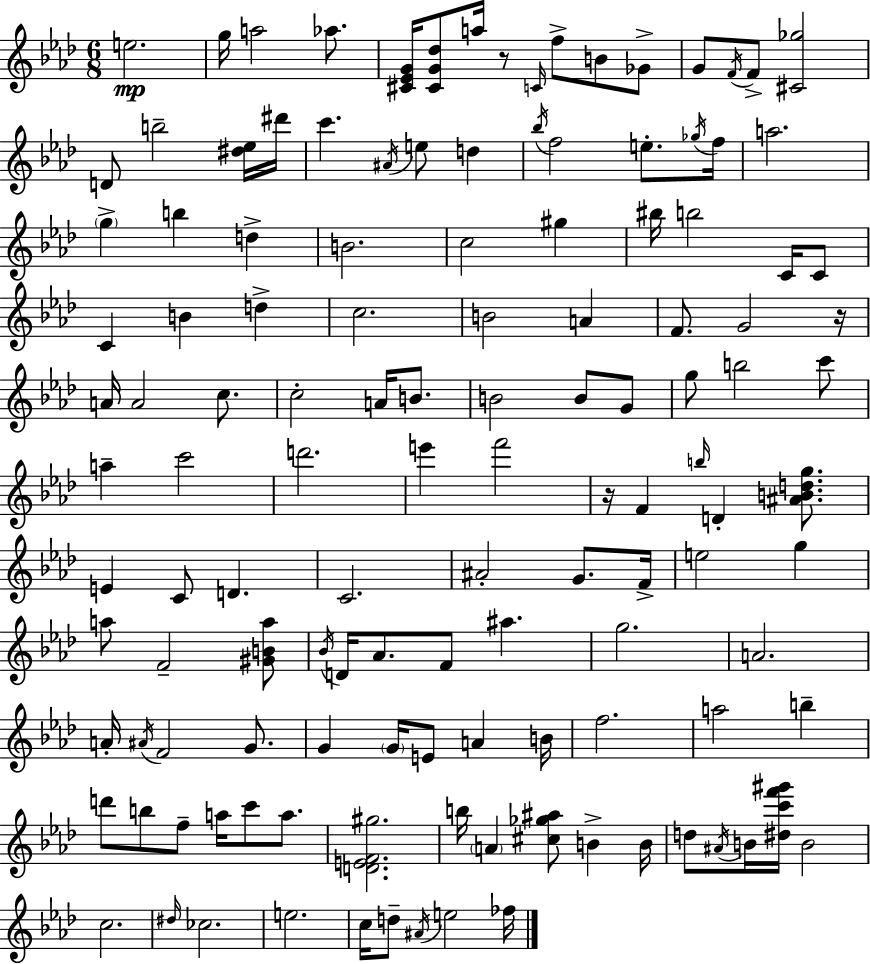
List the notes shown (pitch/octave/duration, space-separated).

E5/h. G5/s A5/h Ab5/e. [C#4,Eb4,G4]/s [C#4,G4,Db5]/e A5/s R/e {C4/s} F5/e B4/e Gb4/e G4/e {F4/s} F4/e [C#4,Gb5]/h D4/e B5/h [D#5,Eb5]/s D#6/s C6/q. {A#4/s} E5/e D5/q {Bb5/s} F5/h E5/e. {Gb5/s} F5/s A5/h. G5/q B5/q D5/q B4/h. C5/h G#5/q B#5/s B5/h C4/s C4/e C4/q B4/q D5/q C5/h. B4/h A4/q F4/e. G4/h R/s A4/s A4/h C5/e. C5/h A4/s B4/e. B4/h B4/e G4/e G5/e B5/h C6/e A5/q C6/h D6/h. E6/q F6/h R/s F4/q {B5/s} D4/q [A#4,B4,D5,G5]/e. E4/q C4/e D4/q. C4/h. A#4/h G4/e. F4/s E5/h G5/q A5/e F4/h [G#4,B4,A5]/e {Bb4/s} D4/s Ab4/e. F4/e A#5/q. G5/h. A4/h. A4/s {A#4/s} F4/h G4/e. G4/q G4/s E4/e A4/q B4/s F5/h. A5/h B5/q D6/e B5/e F5/e A5/s C6/e A5/e. [D4,E4,F4,G#5]/h. B5/s A4/q [C#5,Gb5,A#5]/e B4/q B4/s D5/e {A#4/s} B4/s [D#5,C6,F6,G#6]/s B4/h C5/h. {D#5/s} Cb5/h. E5/h. C5/s D5/e {A#4/s} E5/h Fb5/s